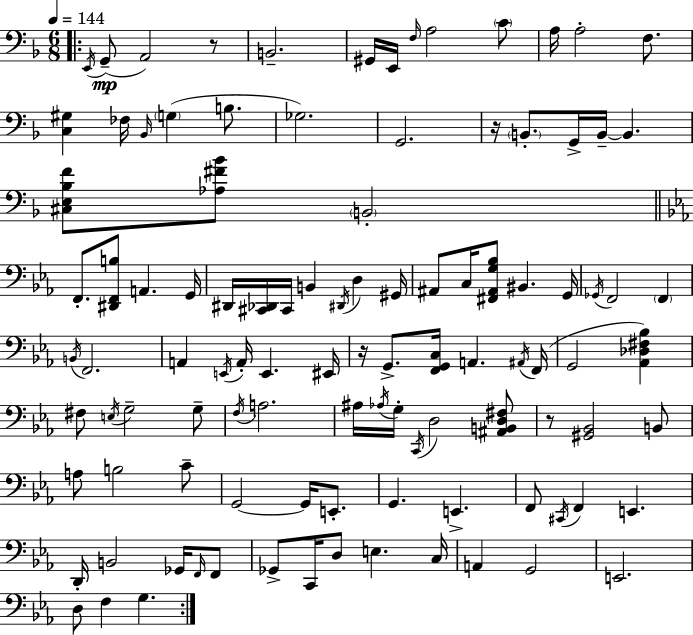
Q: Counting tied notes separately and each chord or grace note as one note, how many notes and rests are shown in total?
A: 105